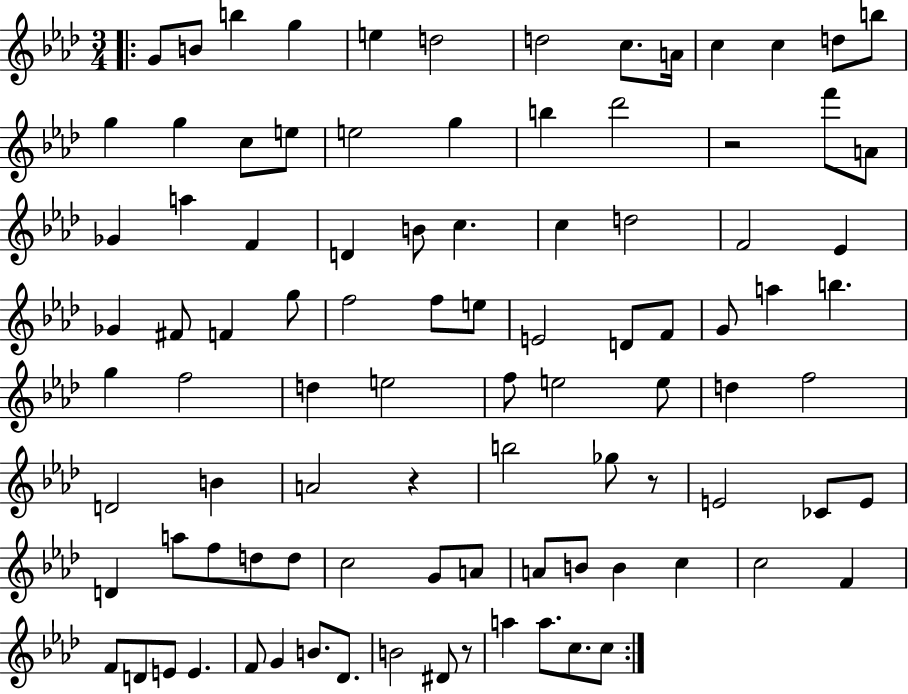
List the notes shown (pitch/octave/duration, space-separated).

G4/e B4/e B5/q G5/q E5/q D5/h D5/h C5/e. A4/s C5/q C5/q D5/e B5/e G5/q G5/q C5/e E5/e E5/h G5/q B5/q Db6/h R/h F6/e A4/e Gb4/q A5/q F4/q D4/q B4/e C5/q. C5/q D5/h F4/h Eb4/q Gb4/q F#4/e F4/q G5/e F5/h F5/e E5/e E4/h D4/e F4/e G4/e A5/q B5/q. G5/q F5/h D5/q E5/h F5/e E5/h E5/e D5/q F5/h D4/h B4/q A4/h R/q B5/h Gb5/e R/e E4/h Cb4/e E4/e D4/q A5/e F5/e D5/e D5/e C5/h G4/e A4/e A4/e B4/e B4/q C5/q C5/h F4/q F4/e D4/e E4/e E4/q. F4/e G4/q B4/e. Db4/e. B4/h D#4/e R/e A5/q A5/e. C5/e. C5/e